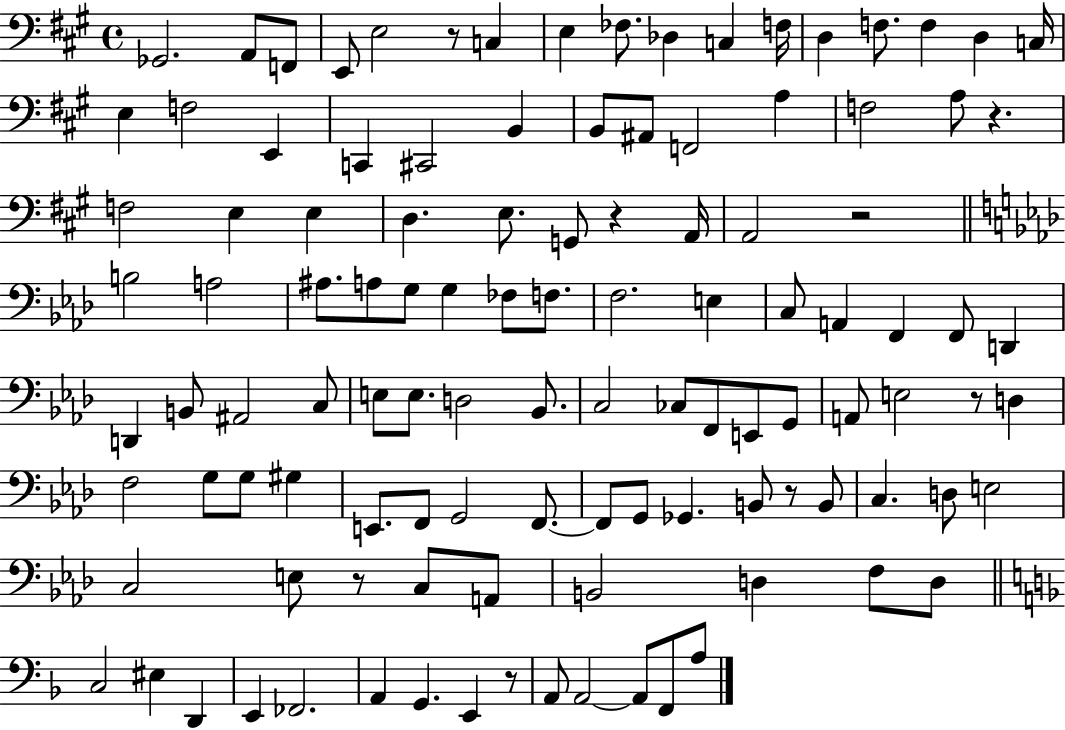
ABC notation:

X:1
T:
M:C
L:1/8
K:A clef=bass
_G,,6 A,, =F,, | E,, E,4 z =C,2 | E,2 _F,3/2 _D,2 =C,2 =F,/2 | D,2 =F,3/2 =F,2 D,2 =C,/2 |
E,2 =F,4 E,,2 | =C,,2 ^C,,4 B,,2 | B,, ^A,, =F,,4 =A,2 | =F,4 A, z3 |
=F,4 E,2 E,2 | D,3 E,3/2 =G,, z2 A,,/2 | A,,4 z4 ||
K:Ab clef=bass
=B,4 =A,4 | ^A,3/2 =A, G, G,2 _F, =F,3/2 | F,6 =E,2 | C, =A,,2 F,,2 F,, =D,,2 |
=D,,2 =B,, ^A,,4 C, | =E, =E,3/2 =D,4 B,,3/2 | C,4 _C, F,, =E,, G,, | =A,, =E,4 z =D,2 |
F,4 G, G, ^G,2 | =E,,3/2 F,, G,,4 F,,3/2- | F,, G,, _G,,3 =B,, z =B,, | C,3 =D, =E,4 |
C,4 =E, z C, =A,, | =B,,4 =D,2 F, =D, ||
K:F clef=bass
C,4 ^E,2 D,,2 | E,,2 _F,,6 | A,,2 G,,3 E,,2 z | A,, A,,4- A,, F,, A, |]